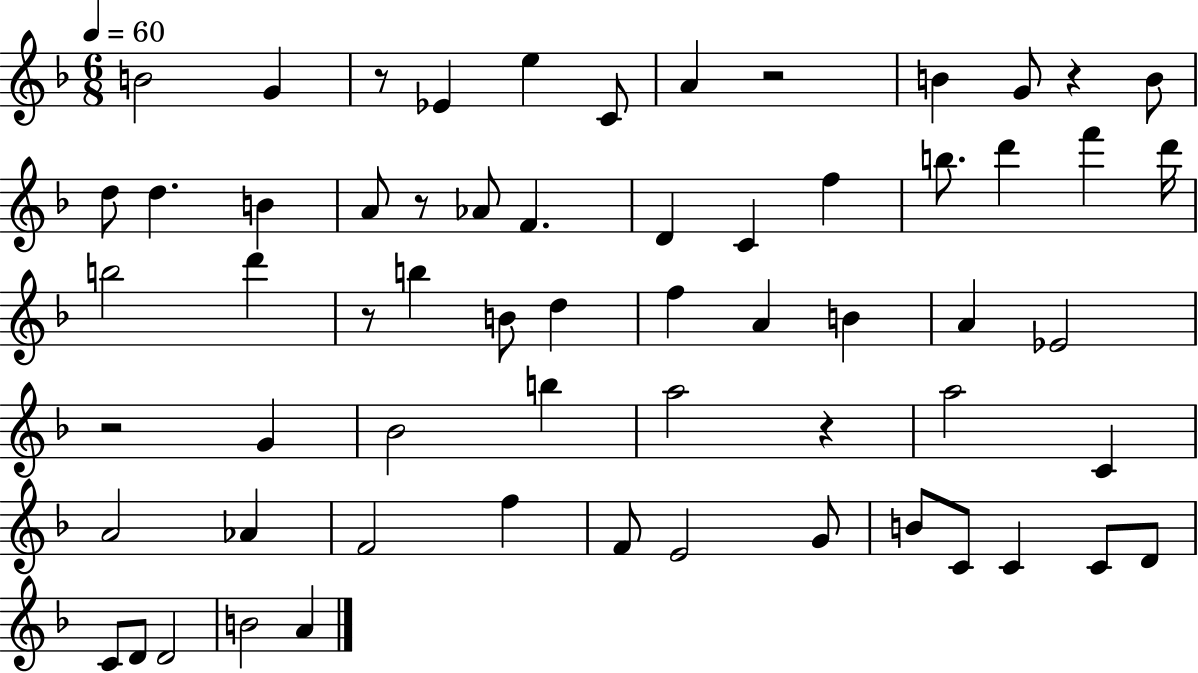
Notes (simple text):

B4/h G4/q R/e Eb4/q E5/q C4/e A4/q R/h B4/q G4/e R/q B4/e D5/e D5/q. B4/q A4/e R/e Ab4/e F4/q. D4/q C4/q F5/q B5/e. D6/q F6/q D6/s B5/h D6/q R/e B5/q B4/e D5/q F5/q A4/q B4/q A4/q Eb4/h R/h G4/q Bb4/h B5/q A5/h R/q A5/h C4/q A4/h Ab4/q F4/h F5/q F4/e E4/h G4/e B4/e C4/e C4/q C4/e D4/e C4/e D4/e D4/h B4/h A4/q